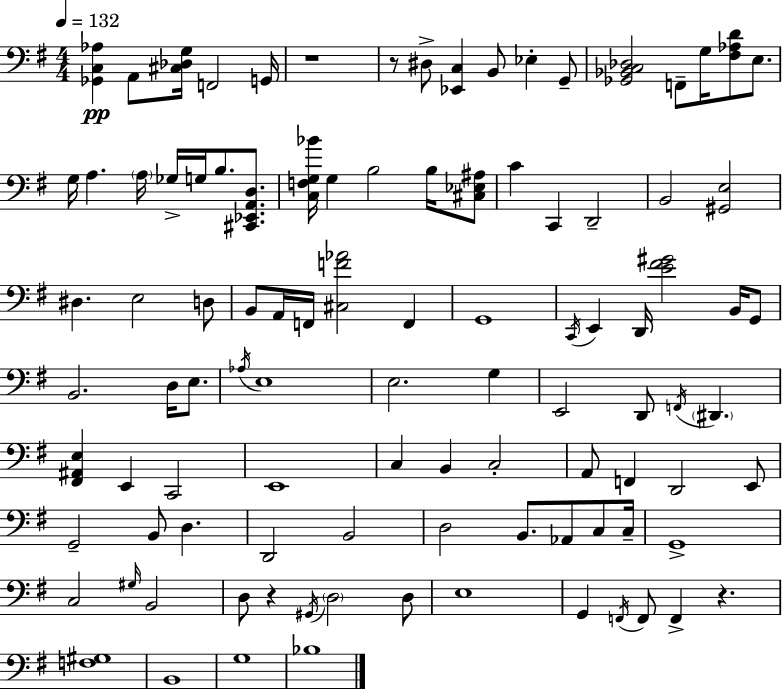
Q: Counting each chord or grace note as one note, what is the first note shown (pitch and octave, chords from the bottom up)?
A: [Gb2,C3,Ab3]